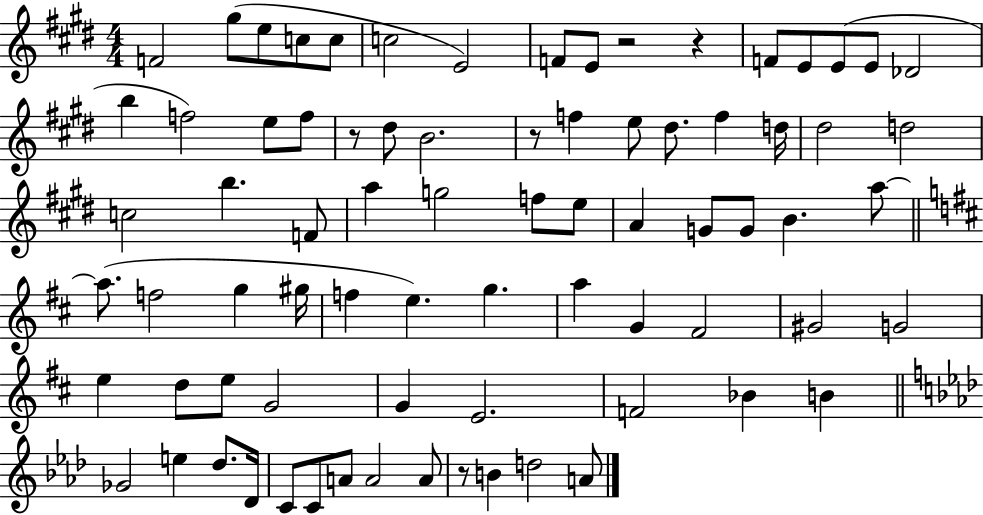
X:1
T:
M:4/4
L:1/8
K:E
=F4 (g e =c =c | =c4 E4) | =F E z4 z2 | =F E (E E _D4 |
b2 =f4) e =f | z d B6 | z =f2 e d3/2 =f2 =d/2 | d4 =d4 |
=c4 b3 =F | a2 =g4 =f e | A2 =G =G B3 a- ||
K:D
(a3/2 =f4 g2 ^g/2 | =f2 e3) g3 | a2 G2 F4 | ^G4 =G4 |
e2 d e G4 | G2 E6 | =F4 _B2 =B2 ||
K:Ab
_G4 =e2 d3/2 D/2 | C C =A =A4 =A | z =B2 =d4 =A |]